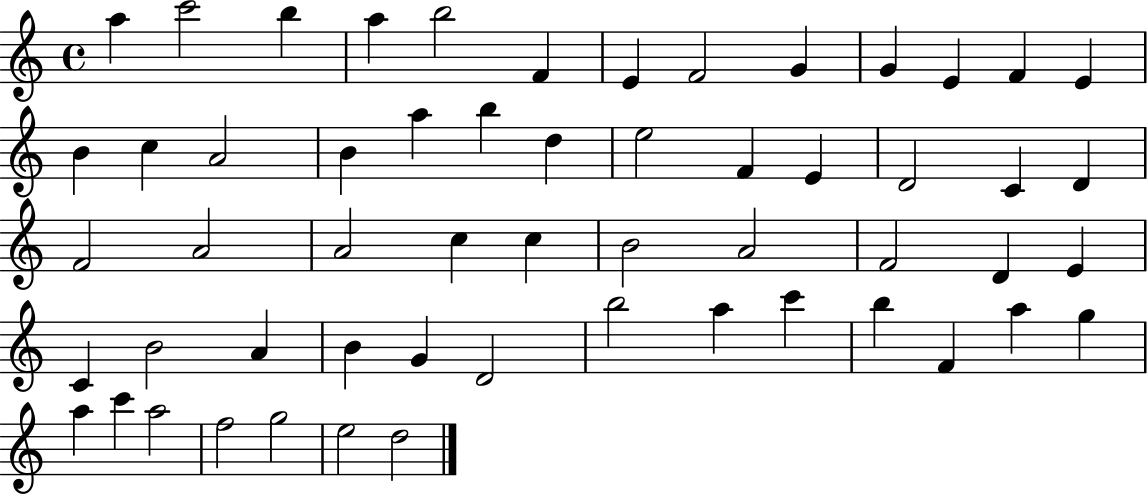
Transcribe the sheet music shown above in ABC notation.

X:1
T:
M:C
L:1/8
K:C
a2 c'4 b2 | a2 b4 F2 | E2 F4 G2 | G2 E2 F2 E2 |
B2 c2 A4 | B2 a2 b2 d2 | e4 F2 E2 | D4 C2 D2 |
F4 A4 | A4 c2 c2 | B4 A4 | F4 D2 E2 |
C2 B4 A2 | B2 G2 D4 | b4 a2 c'2 | b2 F2 a2 g2 |
a2 c'2 a4 | f4 g4 | e4 d4 |]